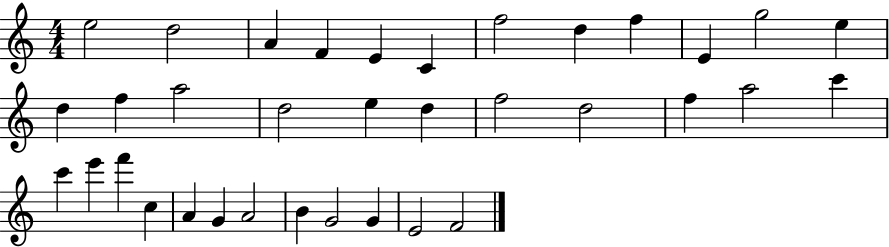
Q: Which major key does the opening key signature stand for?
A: C major